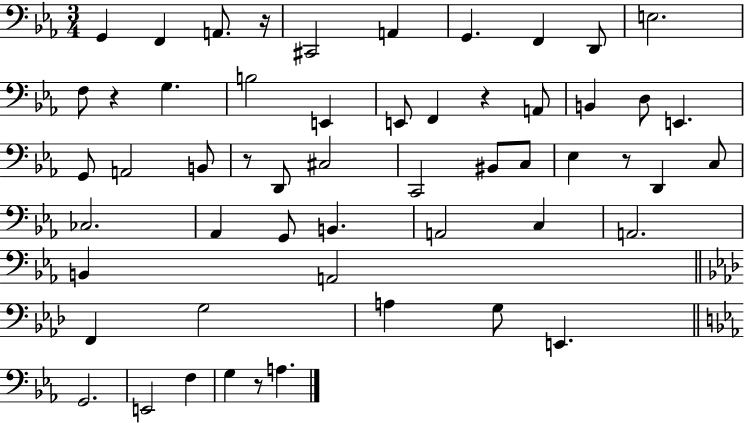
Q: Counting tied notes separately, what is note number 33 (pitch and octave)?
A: G2